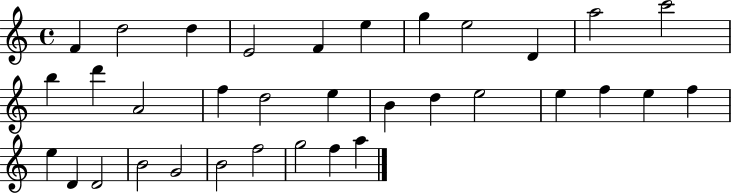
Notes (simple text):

F4/q D5/h D5/q E4/h F4/q E5/q G5/q E5/h D4/q A5/h C6/h B5/q D6/q A4/h F5/q D5/h E5/q B4/q D5/q E5/h E5/q F5/q E5/q F5/q E5/q D4/q D4/h B4/h G4/h B4/h F5/h G5/h F5/q A5/q